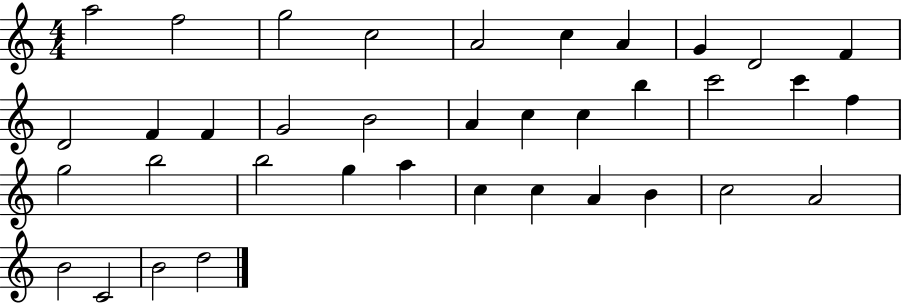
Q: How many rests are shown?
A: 0